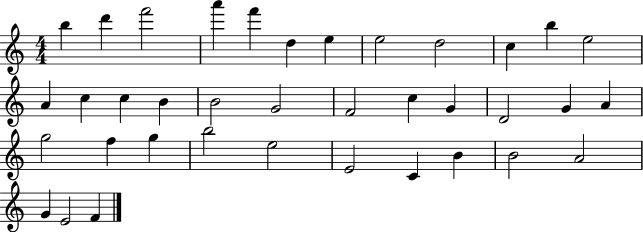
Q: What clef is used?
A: treble